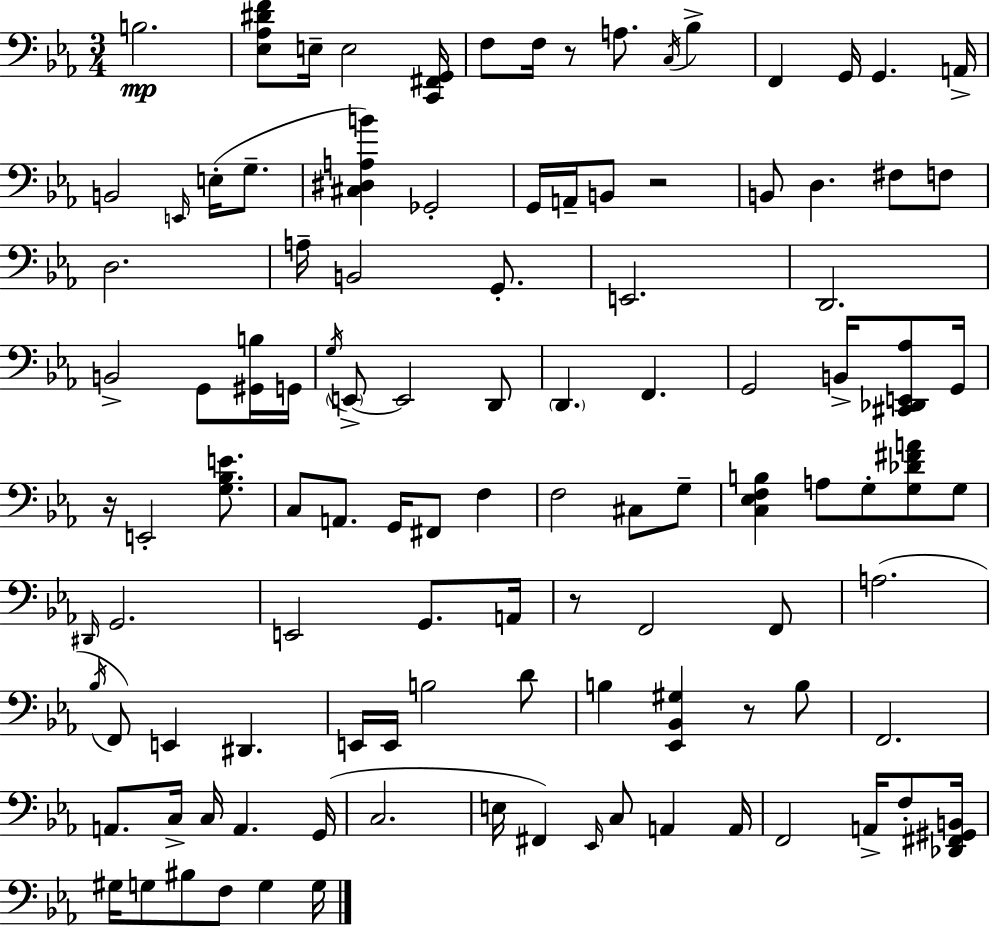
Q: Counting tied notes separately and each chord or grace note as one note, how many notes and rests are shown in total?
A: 109